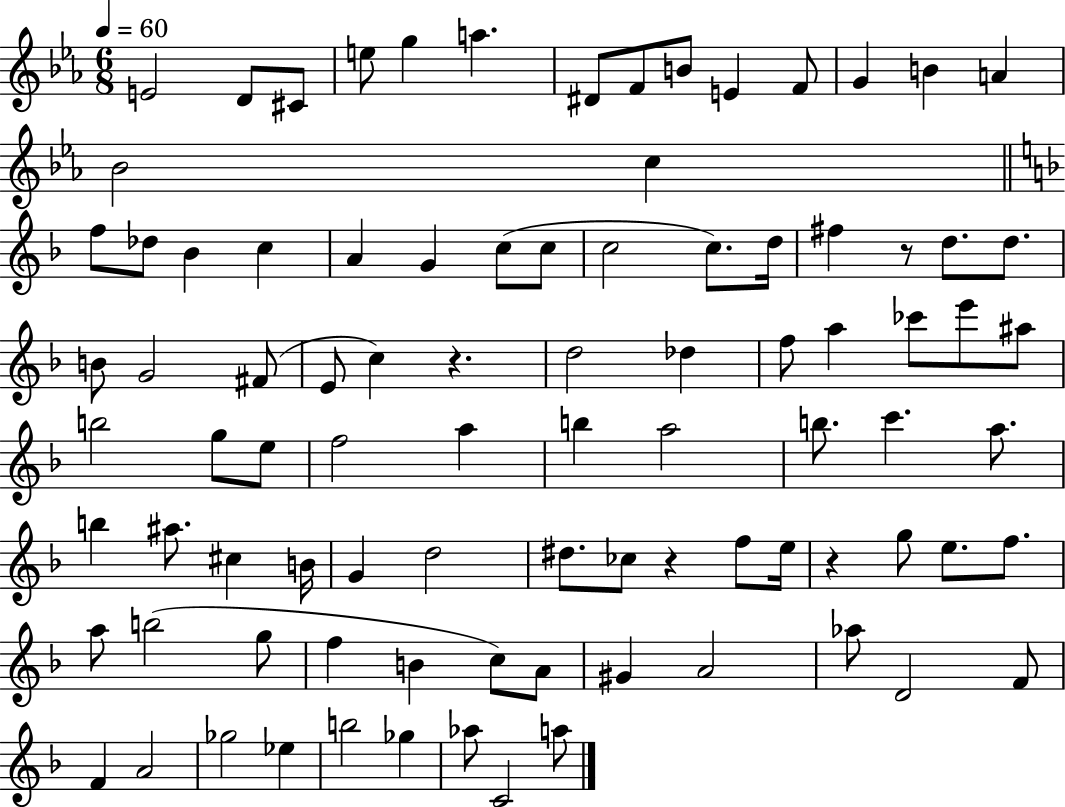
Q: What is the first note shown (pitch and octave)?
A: E4